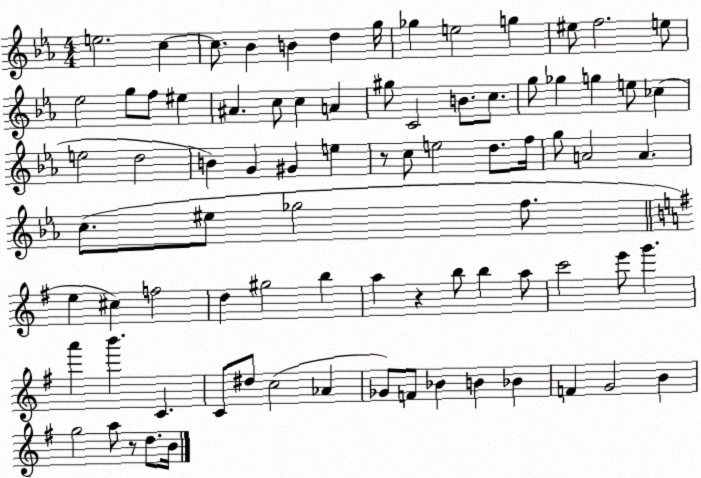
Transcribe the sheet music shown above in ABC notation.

X:1
T:
M:4/4
L:1/8
K:Eb
=e6 c2- | c3/2 B2 =B2 d2 g/2 | _g2 =e4 =g2 | ^e f6 =e |
e4 g f ^e2 | ^A3 c c2 =A2 | ^g C4 =B3/2 c3/2 | g _g2 =g2 =e (_c2 |
=e4 d4 | =B2) G2 ^G2 =e2 | z c =e4 d3/2 f/2 | g =A4 =A3 |
(c3/2 ^e _g4 f3/2 ||
K:Em
e2 ^c2) =f4 | d2 ^g4 b2 | a2 z2 b b2 a | c'4 e' g'3 |
a'2 b'3 C3 | C ^d (c4 _A2 | _G) =F _B2 =B2 _B2 | =F2 G4 B2 |
g4 a z d3/2 B/2 |]